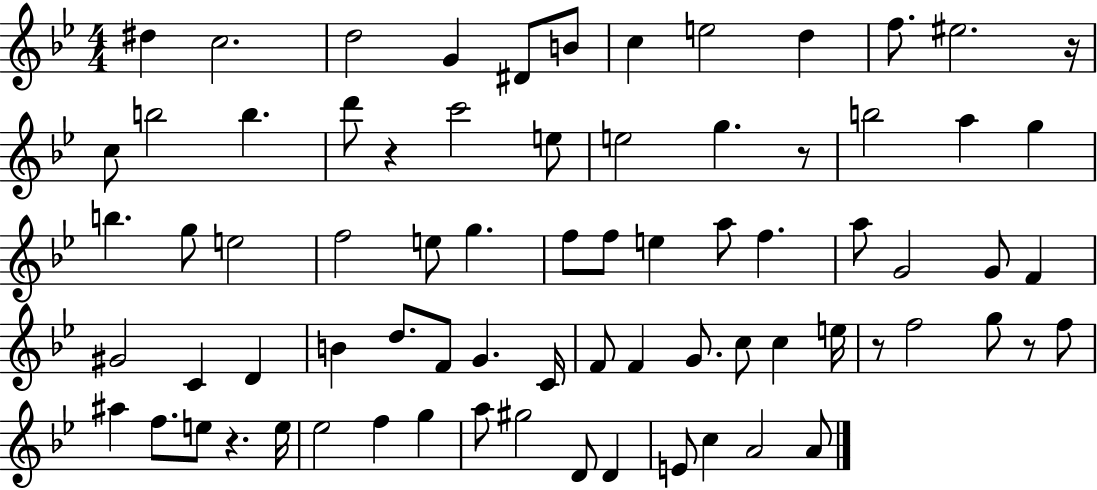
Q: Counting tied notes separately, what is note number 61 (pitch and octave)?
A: G5